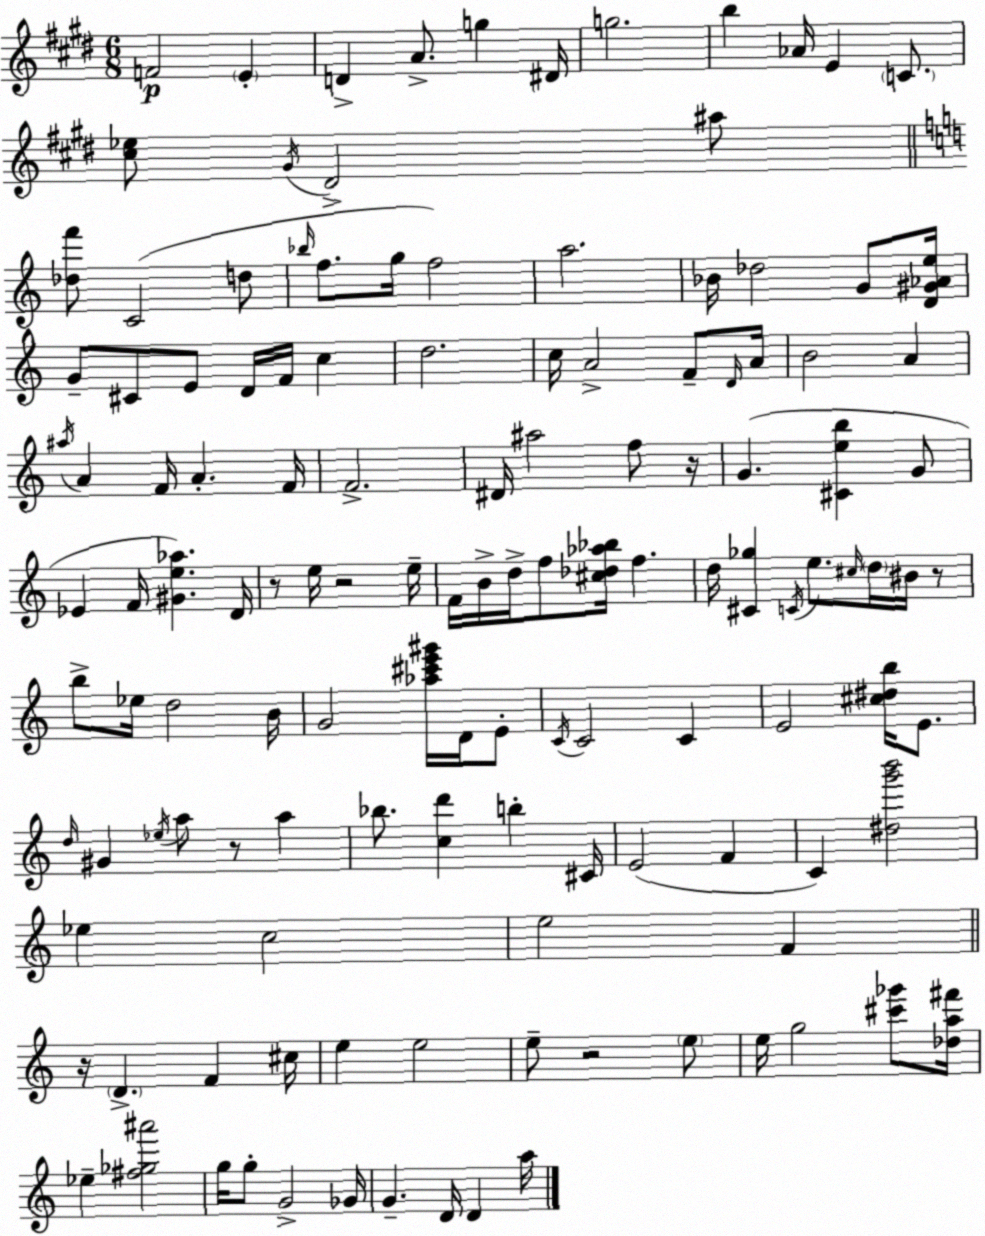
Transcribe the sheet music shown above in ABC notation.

X:1
T:
M:6/8
L:1/8
K:E
!p!=F4 .E2 | !accent!=D2 !accent!A3/2 =g2 ^D/2 | =g6 | b2 _A/2 E2 =C3/2 |
[c_e] {/G/2} !accent!D4 ^a ||
K:C
[_df'] (C4 =d | {_b/2} f3/2 g/2 f4) | a6 | _B/2 _d4 G [=D^G_Ae]/2 |
!tenuto!G ^C E D/2 F/2 =c2 | d6 | c/2 !accent!A4 !tenuto!F {D/2} A/2 | B4 A2 |
{/^a/2} =A2 F/2 .=A3 F/2 | !accent!F6 | ^D/2 ^a4 f z/2 | (G3 [^Ceb]2 G |
_E2 F/2 [^G=e_a]3) D/2 | z e/2 z4 !tenuto!e/2 | F/2 !accent!B/2 !accent!d/2 f [^c_d_a_b]/2 f3 | d/2 [^C_g]2 {/=C/2} e3/2 {^c/2} d/2 ^B/2 z |
!accent!b _e/2 d4 B/2 | G4 [_a^c'e'^g']/2 D/2 .E | {/C/2} C4 C2 | E4 [^c^db]/2 E3/2 |
{d/2} ^G2 {/_e/2} a z a2 | _b3/2 [cd']2 .=b2 ^C/2 | (E4 F2 | C2) [^dg'b']4 |
_e2 c4 | e4 F2 ||
K:C
z/2 !accent!D3 F2 ^c/2 | e2 e4 | !tenuto!e z4 e | e/2 g4 [^c'_g'] [_da^f']/2 |
!tenuto!_e2 [^f_g^a']4 | g/2 .g !accent!G4 _G/2 | !tenuto!G3 D/2 D2 a/2 |]